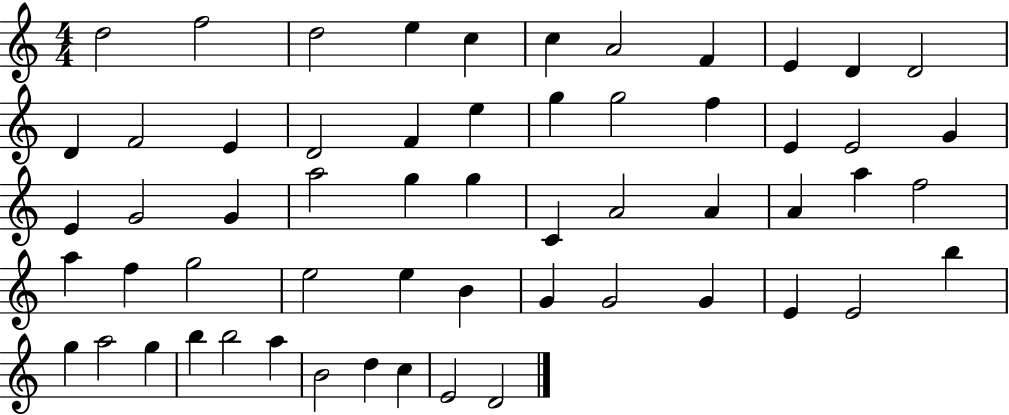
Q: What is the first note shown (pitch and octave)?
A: D5